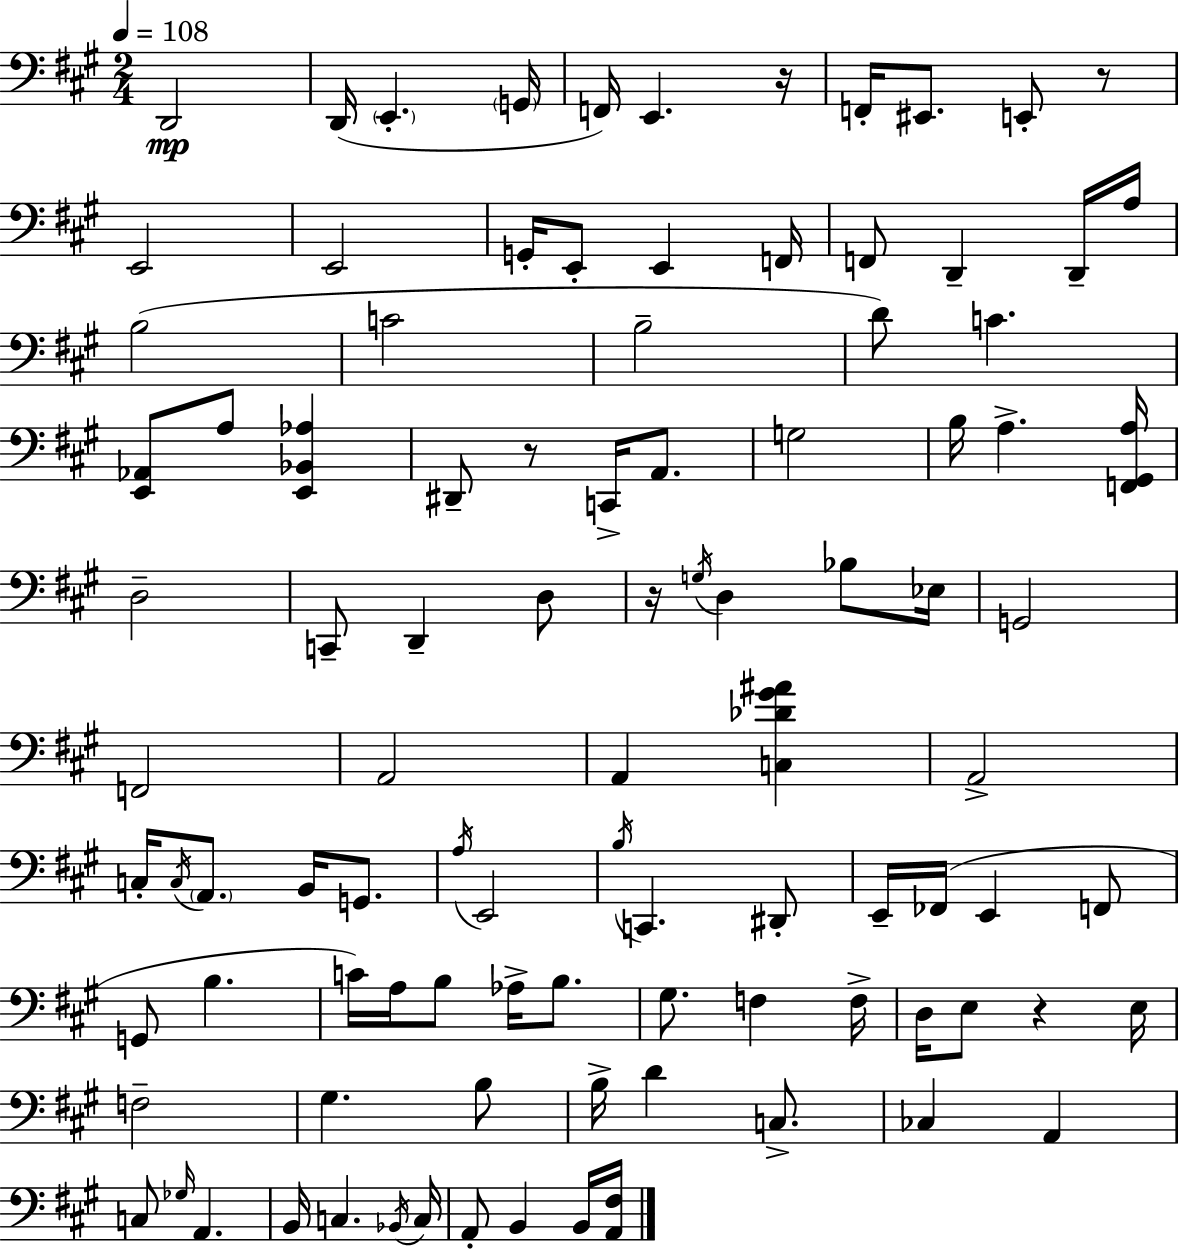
{
  \clef bass
  \numericTimeSignature
  \time 2/4
  \key a \major
  \tempo 4 = 108
  d,2\mp | d,16( \parenthesize e,4.-. \parenthesize g,16 | f,16) e,4. r16 | f,16-. eis,8. e,8-. r8 | \break e,2 | e,2 | g,16-. e,8-. e,4 f,16 | f,8 d,4-- d,16-- a16 | \break b2( | c'2 | b2-- | d'8) c'4. | \break <e, aes,>8 a8 <e, bes, aes>4 | dis,8-- r8 c,16-> a,8. | g2 | b16 a4.-> <f, gis, a>16 | \break d2-- | c,8-- d,4-- d8 | r16 \acciaccatura { g16 } d4 bes8 ees16 | g,2 | \break f,2 | a,2 | a,4 <c des' gis' ais'>4 | a,2-> | \break c16-. \acciaccatura { c16 } \parenthesize a,8. b,16 g,8. | \acciaccatura { a16 } e,2 | \acciaccatura { b16 } c,4. dis,8-. | e,16-- fes,16( e,4 f,8 | \break g,8 b4. | c'16) a16 b8 aes16-> b8. | gis8. f4 f16-> | d16 e8 r4 e16 | \break f2-- | gis4. b8 | b16-> d'4 c8.-> | ces4 a,4 | \break c8 \grace { ges16 } a,4. | b,16 c4. \acciaccatura { bes,16 } c16 | a,8-. b,4 b,16 <a, fis>16 | \bar "|."
}